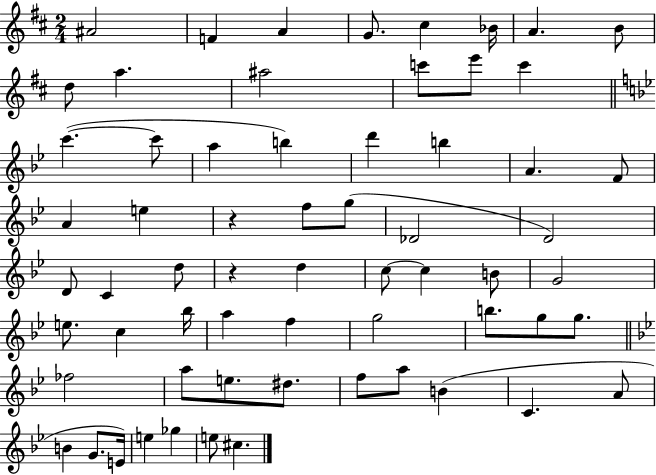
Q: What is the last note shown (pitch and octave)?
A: C#5